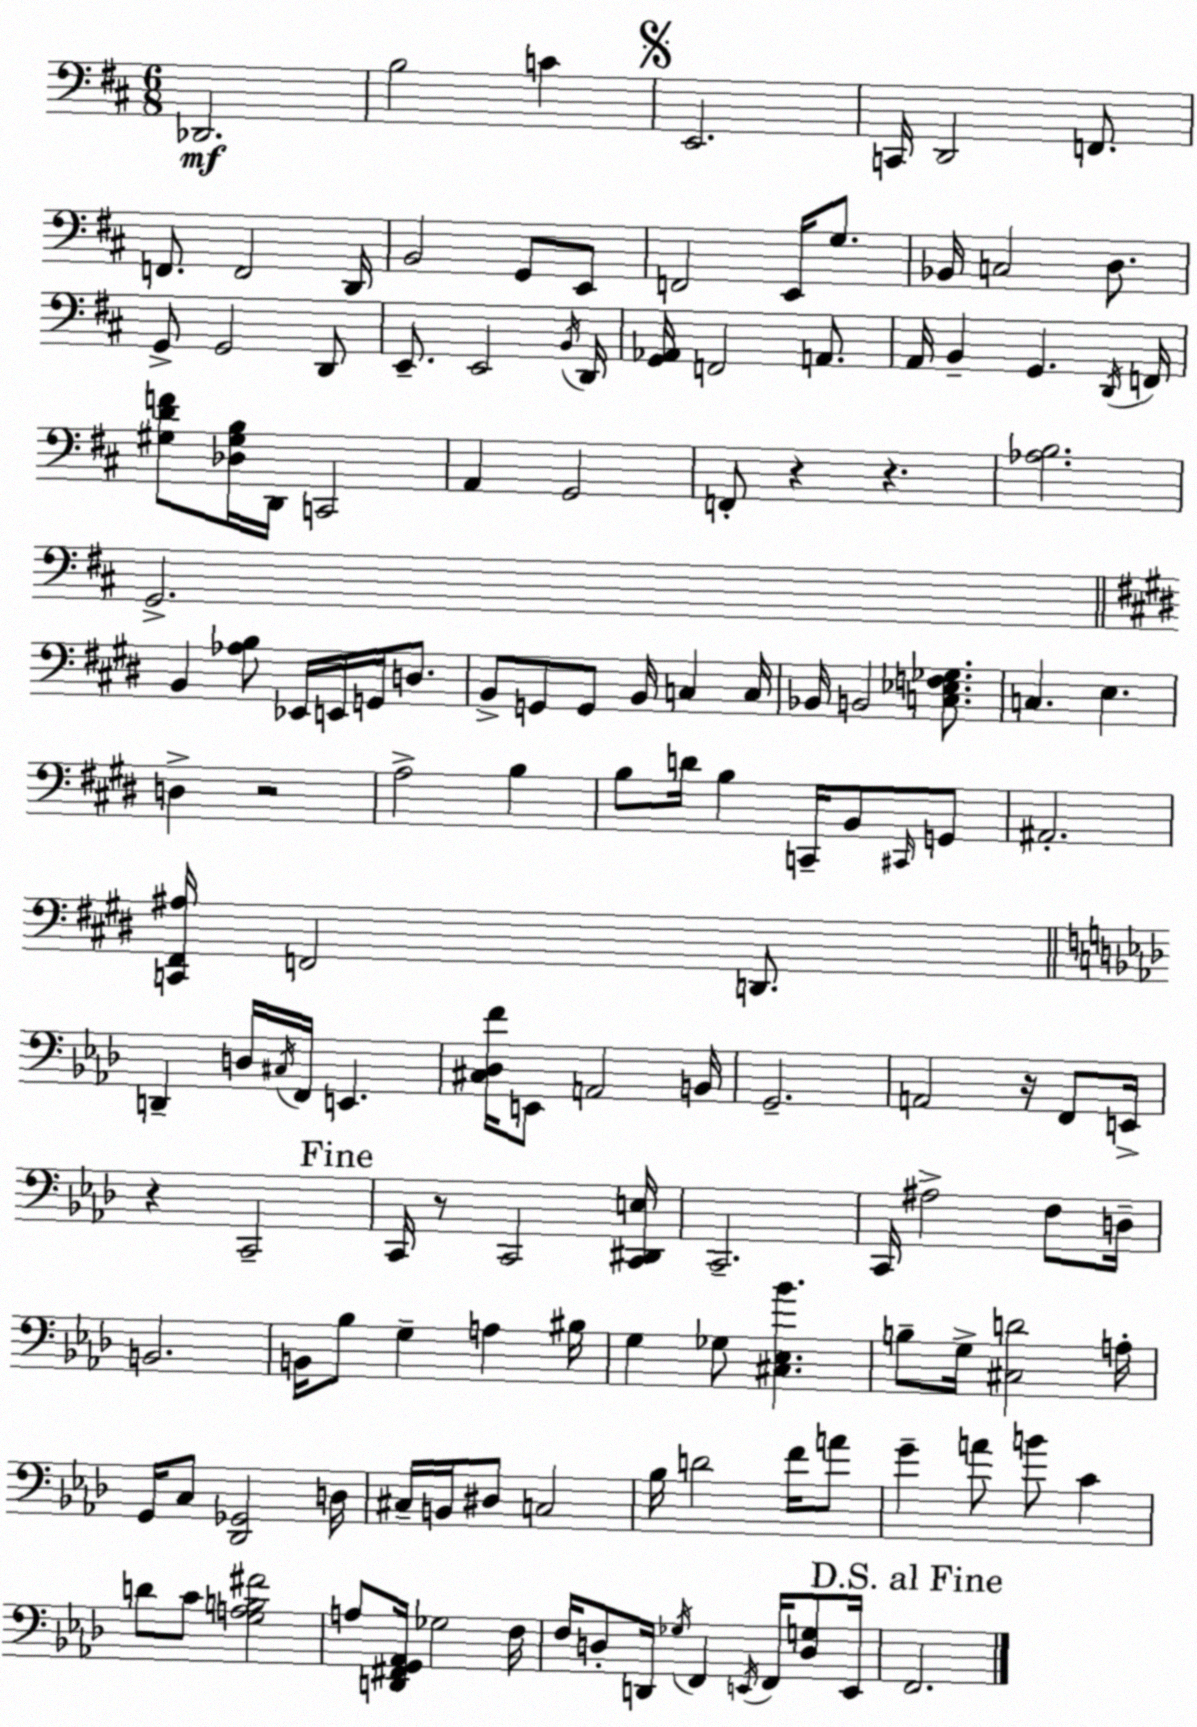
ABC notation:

X:1
T:
M:6/8
L:1/8
K:D clef=bass
!mf!_D,,6 | B,4 =C2 !segno!| E,,6 | =C,,/2 D,,4 =F,,3/2 |
=F,,3/2 =F,,4 D,,/2 | B,,4 G,, E,, | =F,,4 E,,/2 G,3/2 | _B,,/2 =C,4 D,3/2 |
!accent!G,, G,,4 D,, | !tenuto!E,,3/2 E,,4 {/B,,/2} D,,/2 | [G,,_A,,]/2 =F,,4 =A,,3/2 | A,,/2 !tenuto!B,,2 G,,3 {/D,,/2} =F,,/2 |
[^G,D=F] [_D,^G,B,]/2 =D,,/2 =C,,4 | A,,2 G,,4 | .=F,, z2 z3 | [_A,B,]6 |
!accent!G,,6 ||
K:E clef=bass
B,,2 [_A,B,] _E,,/2 =E,,/2 =G,,/2 =D,3/2 | !accent!B,, =G,, =G,, B,,/2 =C,2 =C,/2 | _B,,/2 =B,,4 [=C,_E,=F,_G,]3/2 | =C,3 E,3 |
!accent!=D,2 z4 | !accent!A,4 B,2 | B, =D/2 B,2 !tenuto!=C,,/2 B,, {^C,,/2} =G,, | .^A,,6 |
[=C,,F,,^A,]/2 =F,,4 =D,,3/2 ||
K:Fm clef=bass
!tenuto!=D,,2 =D,/2 {/^C,/2} F,,/2 =E,,3 | [^C,D,F]/2 =E,, =A,,4 =B,,/2 | !tenuto!G,,6 | =A,,4 z/2 F,, !accent!=E,,/2 |
z2 !tenuto!C,,4 "^Fine"| C,,/2 z C,,4 [C,,^D,,=E,]/2 | !tenuto!C,,6 | C,,/2 !accent!^A,4 F, !tenuto!=D,/2 |
=B,,6 | =B,,/2 _B, !tenuto!G,2 =A,2 ^B,/2 | G,2 _G, [^C,E,B]3 | !tenuto!=B, !accent!G,/2 [^C,=D]4 .=A,/2 |
G,,/2 C, [D,,_G,,]4 =D,/2 | !tenuto!^C,/2 =B,,/2 ^D, =C,4 | B,/2 =D4 F/2 =A | !tenuto!G2 =A =B C2 |
=D C [G,=A,=B,^F]4 | =A, [=D,,^F,,G,,_A,,]/2 _G,4 =F,/2 | F,/2 .=D, =D,,/2 {/_G,/2} F,,2 {/=E,,/2} F,,/2 [=D,=G,] =E,,/2 | F,,6 "^D.S. al Fine"|]